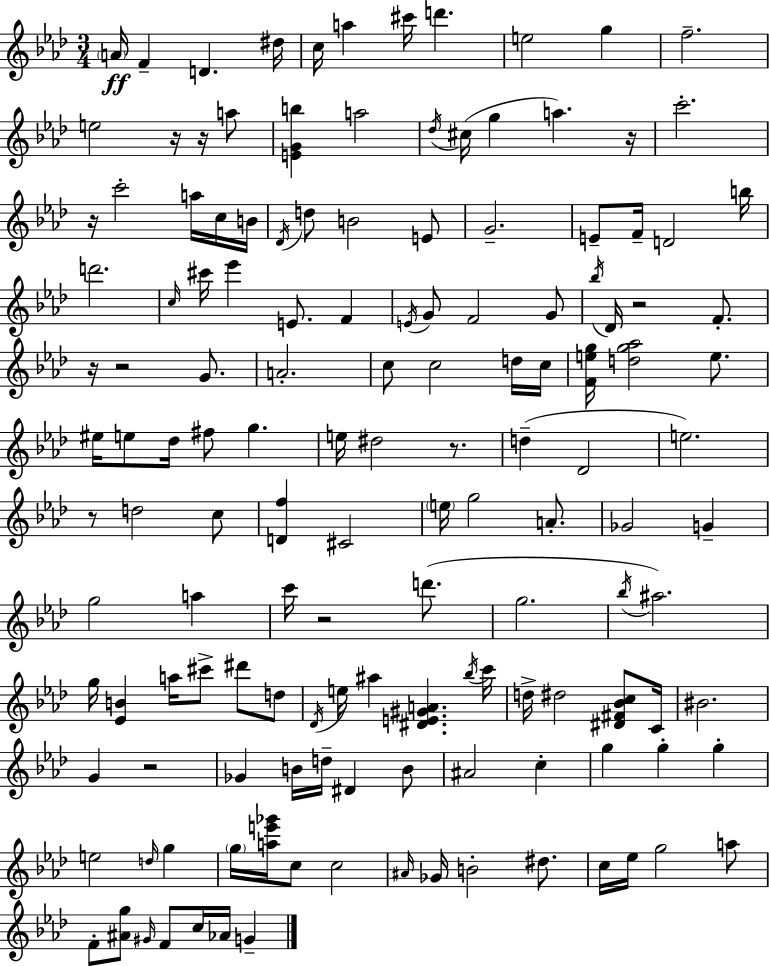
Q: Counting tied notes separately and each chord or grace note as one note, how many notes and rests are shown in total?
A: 142